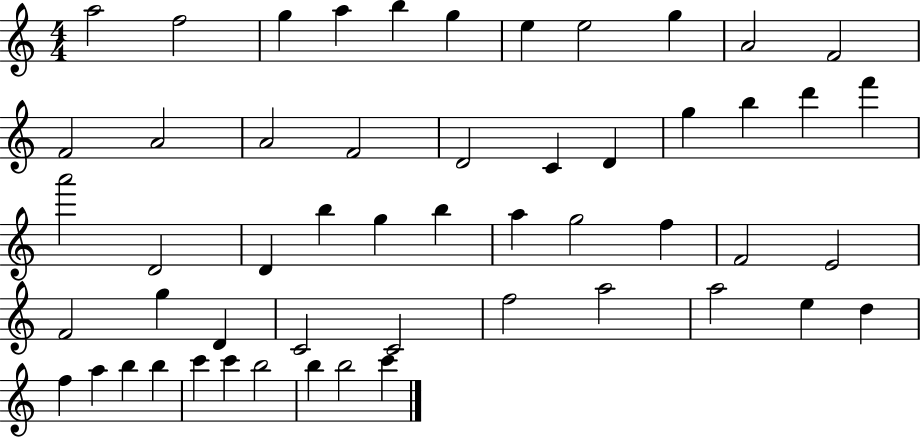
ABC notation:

X:1
T:
M:4/4
L:1/8
K:C
a4 f4 | g2 a2 b2 g2 | e2 e4 g2 | A4 F4 |
F4 A4 | A4 F4 | D4 C2 D2 | g2 b2 d'2 f'2 |
a'4 D4 | D2 b2 g2 b2 | a2 g4 f2 | F4 E4 |
F4 g2 D2 | C4 C4 | f4 a4 | a4 e2 d2 |
f2 a2 b2 b2 | c'2 c'2 b4 | b2 b4 c'2 |]